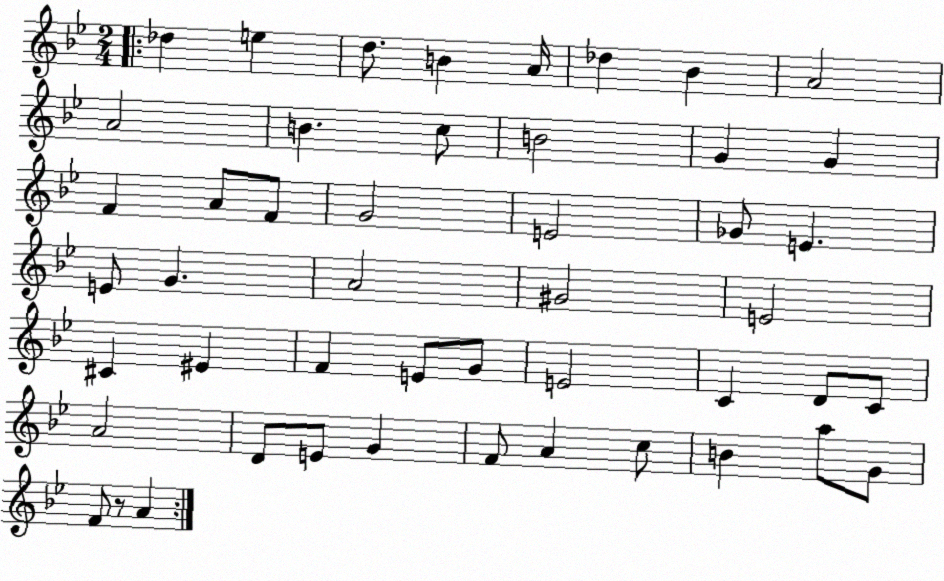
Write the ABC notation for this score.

X:1
T:
M:2/4
L:1/8
K:Bb
|: _d2 =e2 | d3/2 =B2 A/2 | _d2 B2 | A4 |
A4 | =B3 c | =B4 | G2 G2 |
F2 A F | G4 | =E4 | _G =E3 |
=E G3 | A4 | ^G4 | =E4 |
^C2 ^E2 | F2 =E G | =E4 | C2 D C |
A4 | D =E G2 | F A2 c | =B2 a G |
F z A2 :|